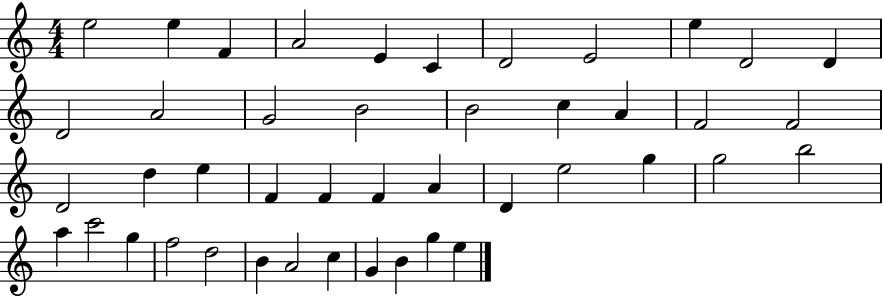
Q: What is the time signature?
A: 4/4